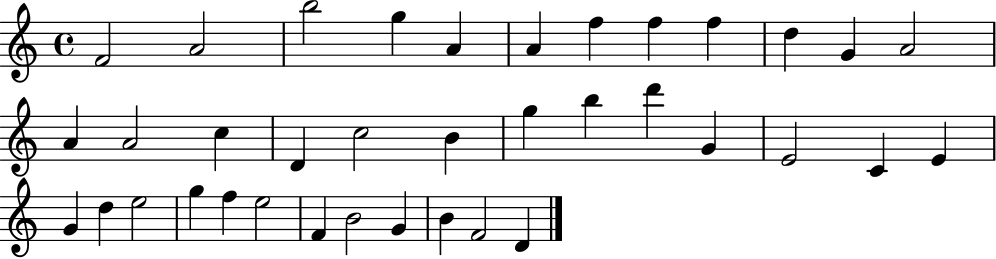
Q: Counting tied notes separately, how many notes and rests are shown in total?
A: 37